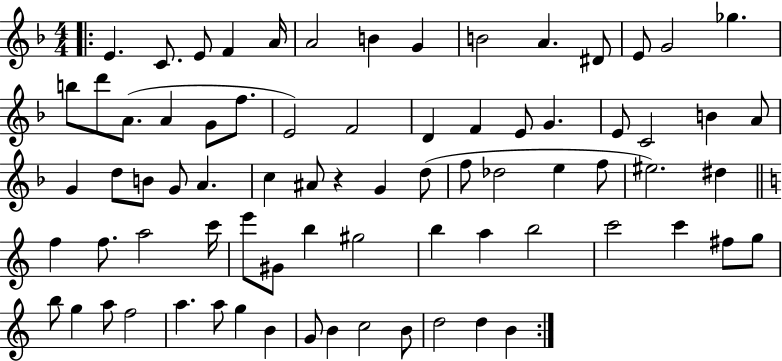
{
  \clef treble
  \numericTimeSignature
  \time 4/4
  \key f \major
  \repeat volta 2 { \bar ".|:" e'4. c'8. e'8 f'4 a'16 | a'2 b'4 g'4 | b'2 a'4. dis'8 | e'8 g'2 ges''4. | \break b''8 d'''8 a'8.( a'4 g'8 f''8. | e'2) f'2 | d'4 f'4 e'8 g'4. | e'8 c'2 b'4 a'8 | \break g'4 d''8 b'8 g'8 a'4. | c''4 ais'8 r4 g'4 d''8( | f''8 des''2 e''4 f''8 | eis''2.) dis''4 | \break \bar "||" \break \key c \major f''4 f''8. a''2 c'''16 | e'''8 gis'8 b''4 gis''2 | b''4 a''4 b''2 | c'''2 c'''4 fis''8 g''8 | \break b''8 g''4 a''8 f''2 | a''4. a''8 g''4 b'4 | g'8 b'4 c''2 b'8 | d''2 d''4 b'4 | \break }
}